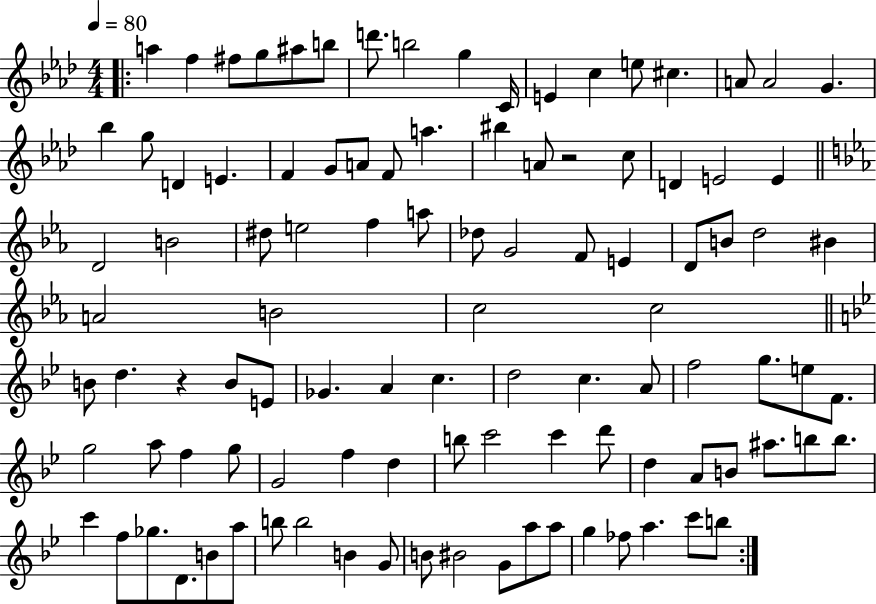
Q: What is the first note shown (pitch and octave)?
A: A5